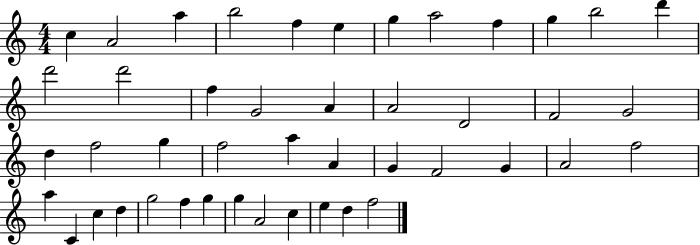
X:1
T:
M:4/4
L:1/8
K:C
c2 A4 a2 | b4 f2 e2 | g2 a4 f2 | g2 b4 d'2 |
d'4 d'4 | f2 G4 A2 | A4 D4 | F4 G4 |
d2 f4 g2 | f4 a2 A2 | G2 F4 G2 | A4 f4 |
a2 C2 c2 d2 | g4 f2 g2 | g2 A4 c2 | e2 d2 f4 |]